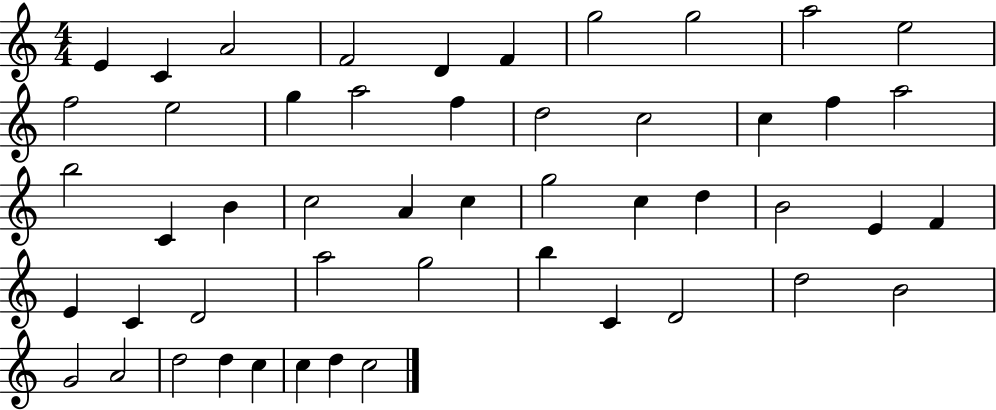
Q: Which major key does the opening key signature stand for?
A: C major